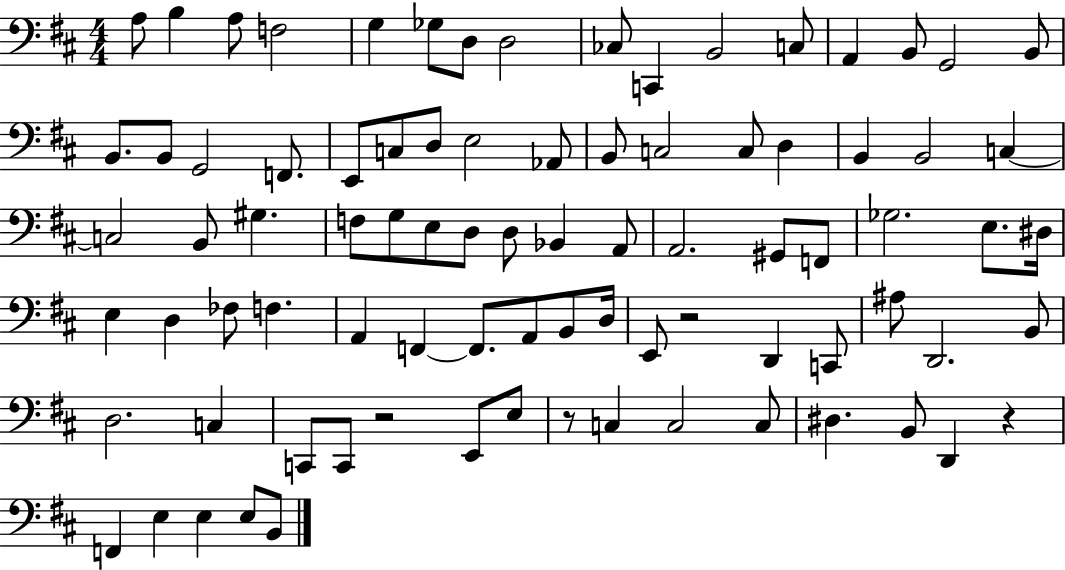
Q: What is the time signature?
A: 4/4